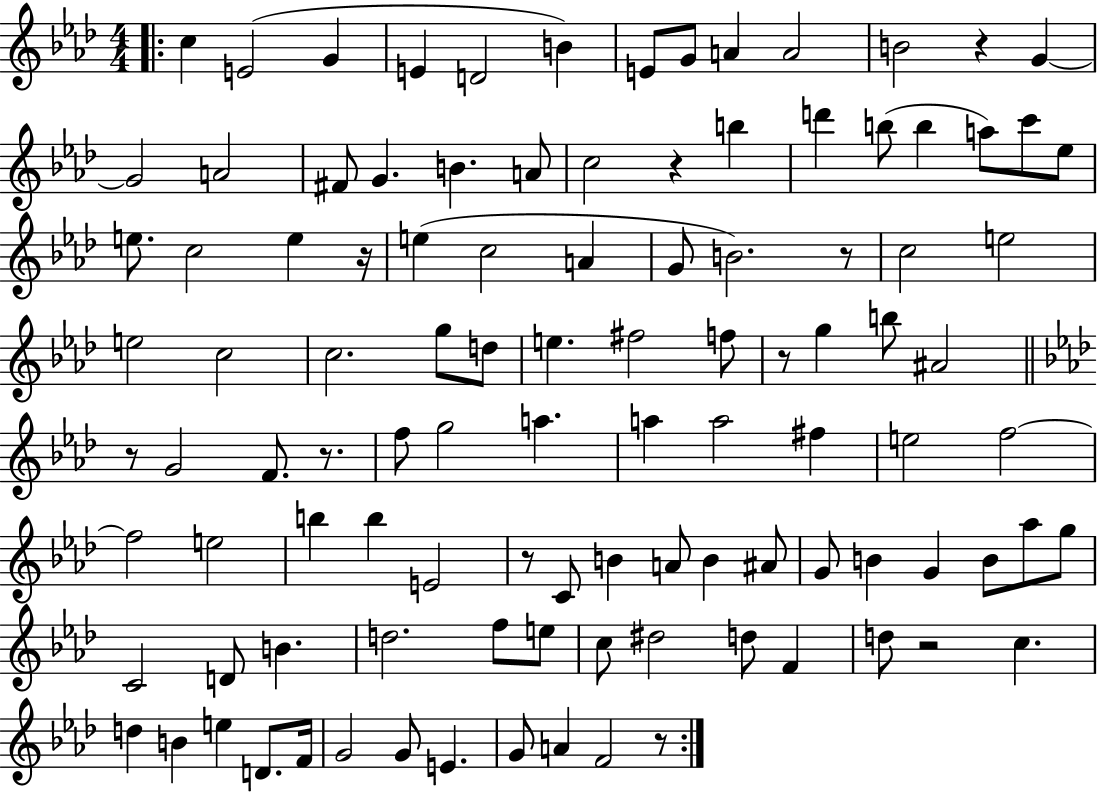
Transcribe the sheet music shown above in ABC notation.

X:1
T:
M:4/4
L:1/8
K:Ab
|: c2 (=E4 G2 | =E2 =D4 =B2) | =E G =A2 =A4 | =B4 z2 G2- |
G4 =A4 | ^F G3 =B3 =A | c4 z2 =b2 | =d'2 (=b =b2 =a) c' e |
=e3/2 c4 =e2 z/2 | (=e2 c4 =A2 | G =B6) z | c4 =e4 |
=e4 c4 | c6 g =d | =e3 ^f4 =f | z g2 =b ^A4 ||
K:Ab
z G4 F3/2 z3/2 | f g4 =a3 | =a2 =a4 ^f2 | =e4 f4- |
f4 =e4 | =b2 =b2 =E4 | z C =B2 =A =B2 ^A | G =B2 G2 =B a g |
C4 =D =B3 | =d6 f =e | c ^d4 =d F2 | =d z4 c3 |
=d2 =B2 =e2 =D3/2 F/2 | G4 G =E3 | G =A2 F4 z :|